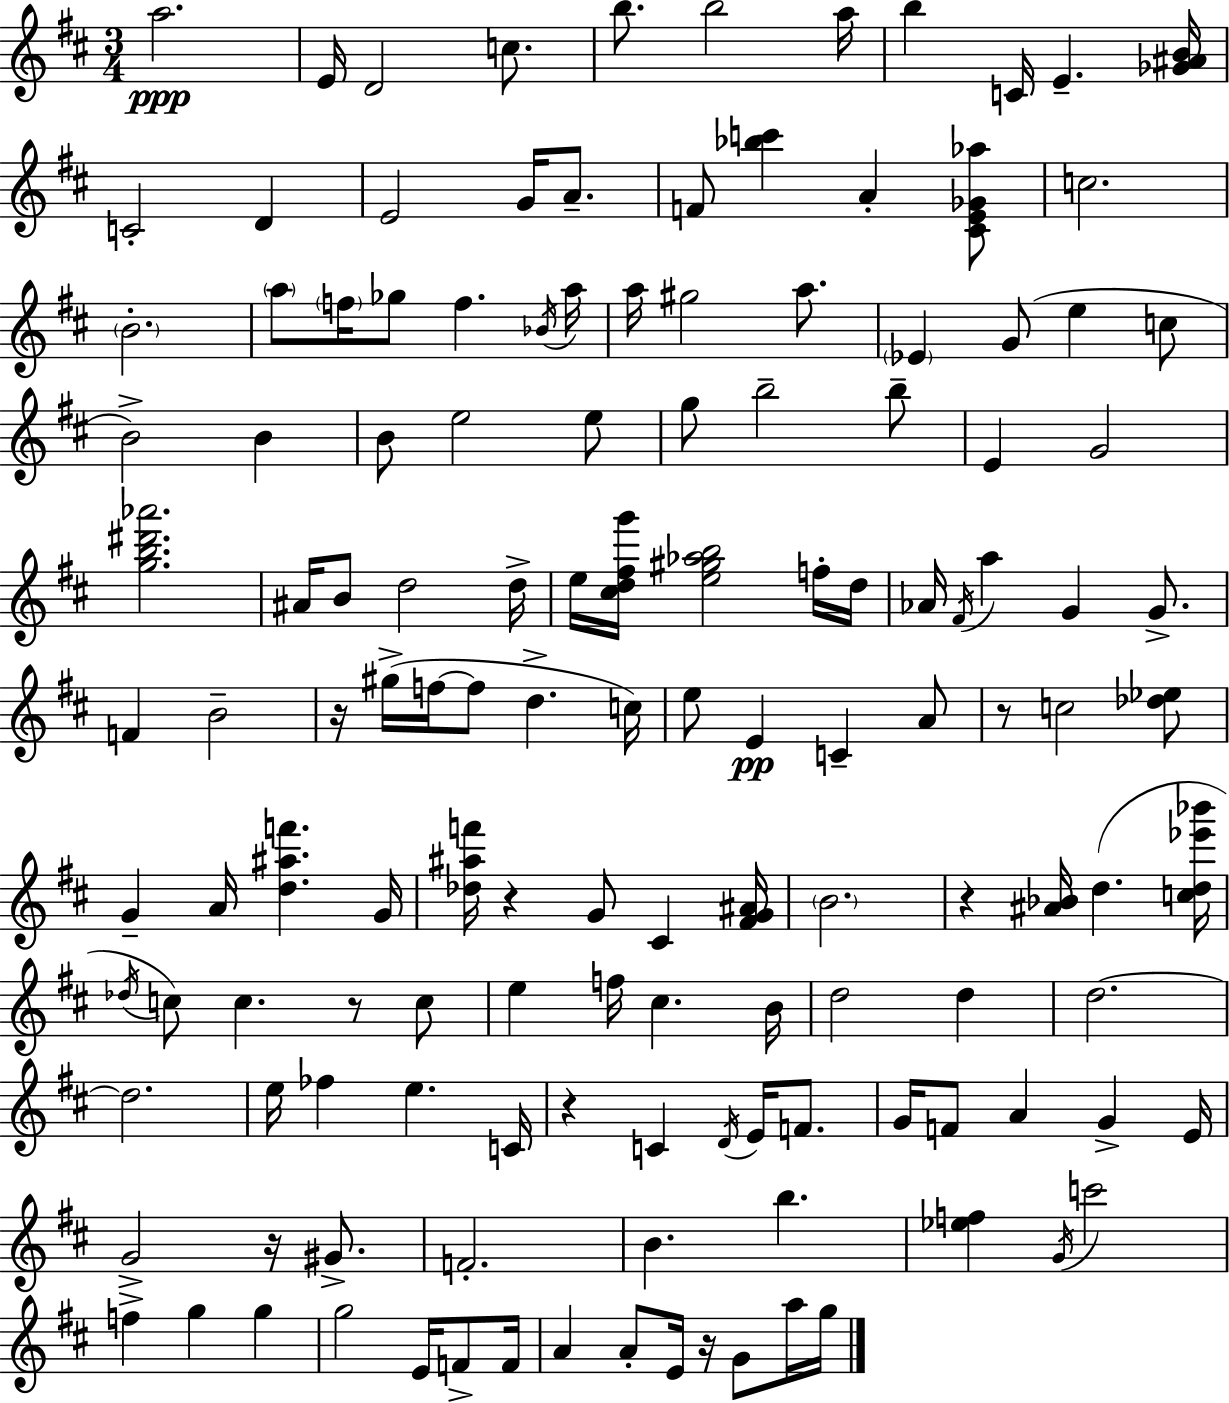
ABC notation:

X:1
T:
M:3/4
L:1/8
K:D
!ppp!a6 | E/2 D4 =c3/2 | b3/2 b4 a/2 | b2 =C/2 !tenuto!E3 [_G^AB]/2 |
.=C4 D2 | E4 G/2 !tenuto!A3/2 | =F [_b=c']2 .A2 [^CE_G_a] | =c6 |
.B6 | a =f/2 _g =f3 {/_B/2} a/2 | a/2 ^g4 a3/2 | _E2 (G =e2 =c |
!accent!B4) B2 | B e4 e | g !tenuto!b4 !tenuto!b | E2 G4 |
[gb^d'_a']6 | ^A/2 B d4 !accent!d/2 | e/2 [cdfg']/2 [e^g_ab]4 .=f/2 d/2 | _A/2 {/F/2} =a2 G2 !accent!G3/2 |
=F2 !tenuto!B4 | z/2 (!accent!^g/2 =f/2- =f !accent!d3 =c/2) | e !pp!E2 !tenuto!=C2 A | z =c4 [_d_e] |
!tenuto!G2 A/2 [d^a=f']3 G/2 | [_d^a=f']/2 z2 G C2 [^FG^A]/2 | B6 | z2 [^A_B]/2 (d3 [=cd_e'_b']/2 |
{/_d/2} =c) =c3 z =c | e2 =f/2 c3 B/2 | d4 d2 | d6- |
d6 | e/2 _f2 e3 =C/2 | z2 =C2 {/D/2} E/2 =F3/2 | G/2 =F A2 !accent!G2 E/2 |
!accent!G4 z/2 !accent!^G3/2 | .=F6 | B3 b3 | [_e=f]2 {/G/2} =c'4 |
!accent!=f2 g2 g2 | g4 E/2 !accent!=F =F/2 | A2 .A E/2 z/2 G a/2 g/2 |]